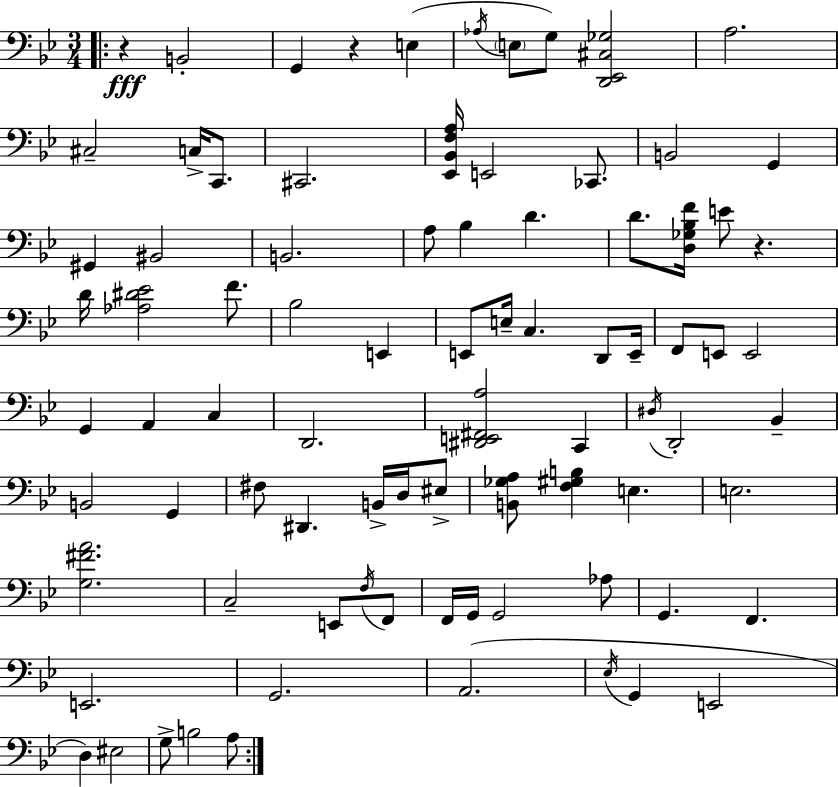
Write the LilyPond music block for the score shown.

{
  \clef bass
  \numericTimeSignature
  \time 3/4
  \key bes \major
  \repeat volta 2 { \bar ".|:" r4\fff b,2-. | g,4 r4 e4( | \acciaccatura { aes16 } \parenthesize e8 g8) <d, ees, cis ges>2 | a2. | \break cis2-- c16-> c,8. | cis,2. | <ees, bes, f a>16 e,2 ces,8. | b,2 g,4 | \break gis,4 bis,2 | b,2. | a8 bes4 d'4. | d'8. <d ges bes f'>16 e'8 r4. | \break d'16 <aes dis' ees'>2 f'8. | bes2 e,4 | e,8 e16-- c4. d,8 e,16-- | f,8 e,8 e,2 | \break g,4 a,4 c4 | d,2. | <dis, e, fis, a>2 c,4 | \acciaccatura { dis16 } d,2-. bes,4-- | \break b,2 g,4 | fis8 dis,4. b,16-> d16 eis8-> | <b, ges a>8 <f gis b>4 e4. | e2. | \break <g fis' a'>2. | c2-- e,8 \acciaccatura { f16 } f,8 | f,16 g,16 g,2 aes8 | g,4. f,4. | \break e,2. | g,2. | a,2.( | \acciaccatura { ees16 } g,4 e,2 | \break d4) eis2 | g8-> b2 a8 | }
}